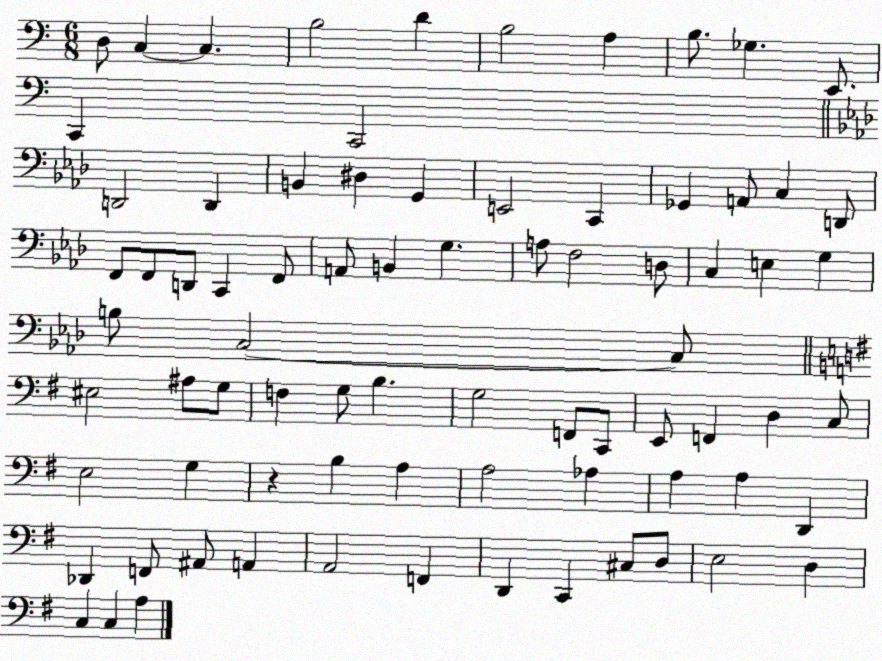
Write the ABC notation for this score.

X:1
T:
M:6/8
L:1/8
K:C clef=bass
D, C,2- C,3 | B,4 D2 | B,4 A,2 | B,3/2 _G,3 E,,3/2 |
C,,2 C,,4 ||
K:Ab clef=bass
=D,,4 =D,,2 | =B,,2 ^D,2 G,,2 | =E,,4 C,,2 | _G,,2 =A,, C,2 =D,, |
F,, F,, =D,, C,,2 F,, | =A,, =B,,2 G,3 | =A, F,4 =D, | C,2 =E,2 G,2 |
=B, C,4- C, ||
K:Em clef=bass
^E,4 ^A, G, | =F,2 G, B,3 | G,4 =F,, C,, | E,, =F,,2 D,2 C, |
E,4 G,2 | z2 B,2 A,2 | A,4 _A,2 | A,2 A,2 D,,2 |
_D,,2 =F,, ^A,, =A,,2 | A,,4 =F,,2 | D,,2 C,,2 ^C, D, | E,4 D,2 |
C,2 C,2 A,2 |]